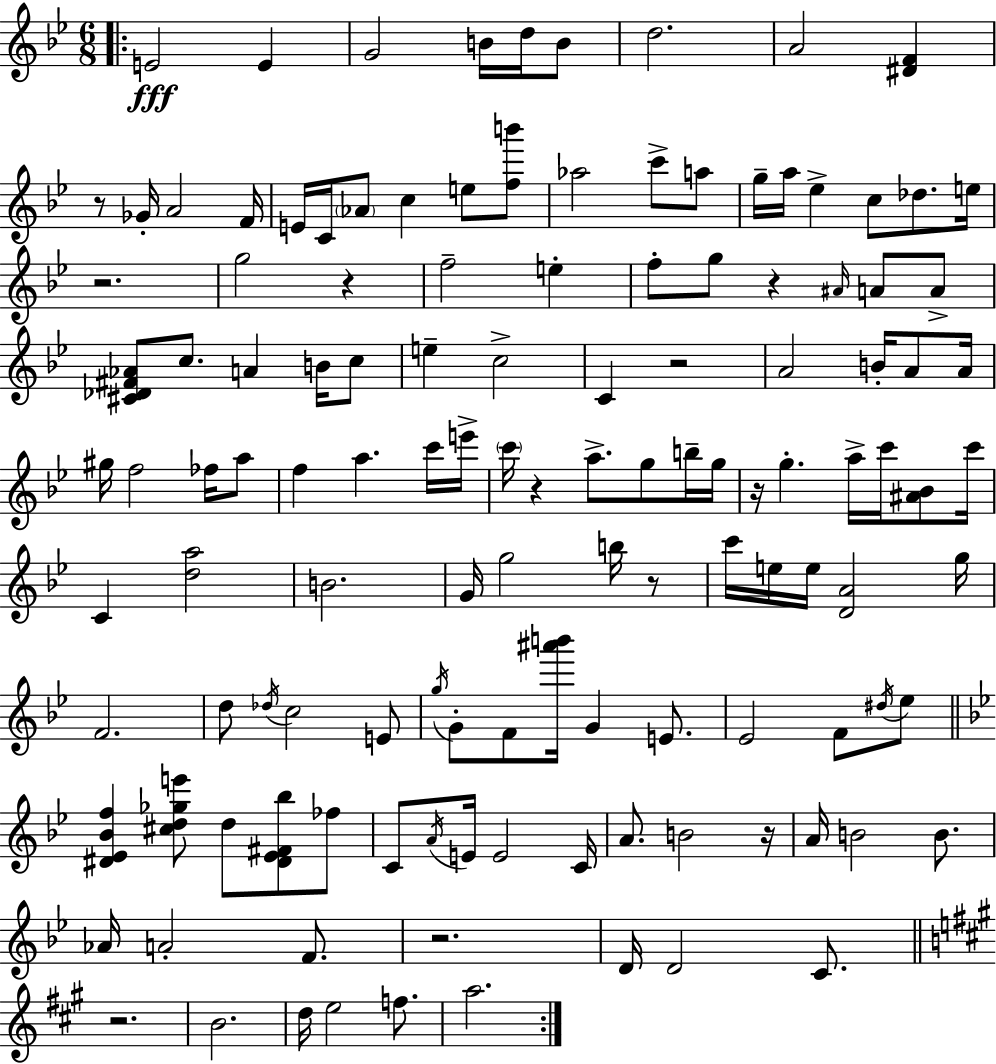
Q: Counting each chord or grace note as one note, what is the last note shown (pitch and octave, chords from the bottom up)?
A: A5